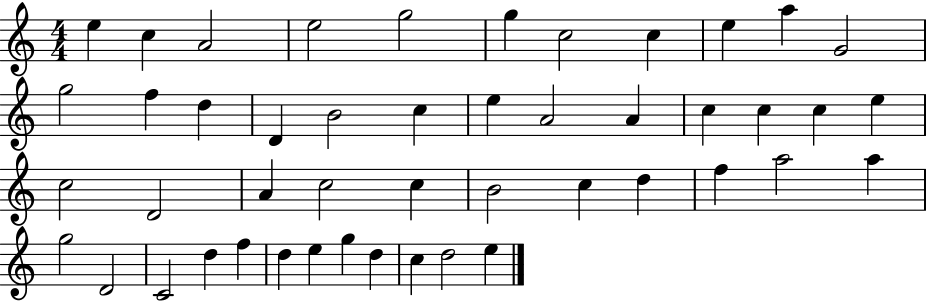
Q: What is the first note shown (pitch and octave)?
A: E5